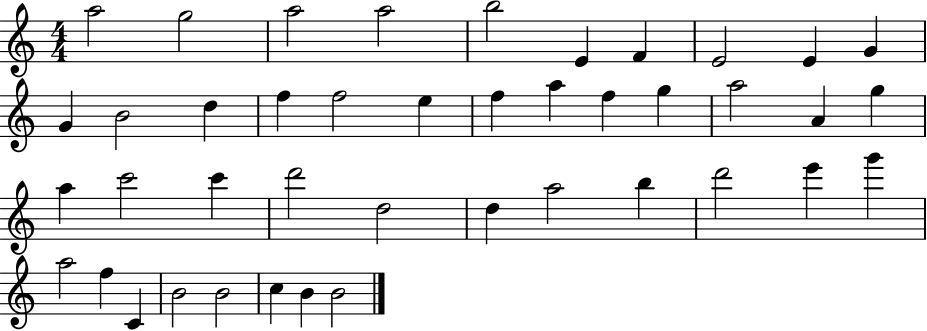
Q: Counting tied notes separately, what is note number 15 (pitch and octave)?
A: F5